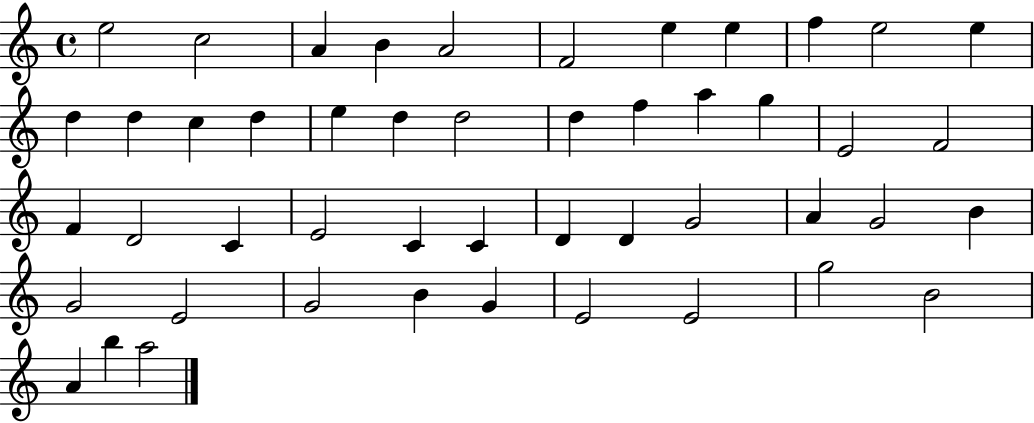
{
  \clef treble
  \time 4/4
  \defaultTimeSignature
  \key c \major
  e''2 c''2 | a'4 b'4 a'2 | f'2 e''4 e''4 | f''4 e''2 e''4 | \break d''4 d''4 c''4 d''4 | e''4 d''4 d''2 | d''4 f''4 a''4 g''4 | e'2 f'2 | \break f'4 d'2 c'4 | e'2 c'4 c'4 | d'4 d'4 g'2 | a'4 g'2 b'4 | \break g'2 e'2 | g'2 b'4 g'4 | e'2 e'2 | g''2 b'2 | \break a'4 b''4 a''2 | \bar "|."
}